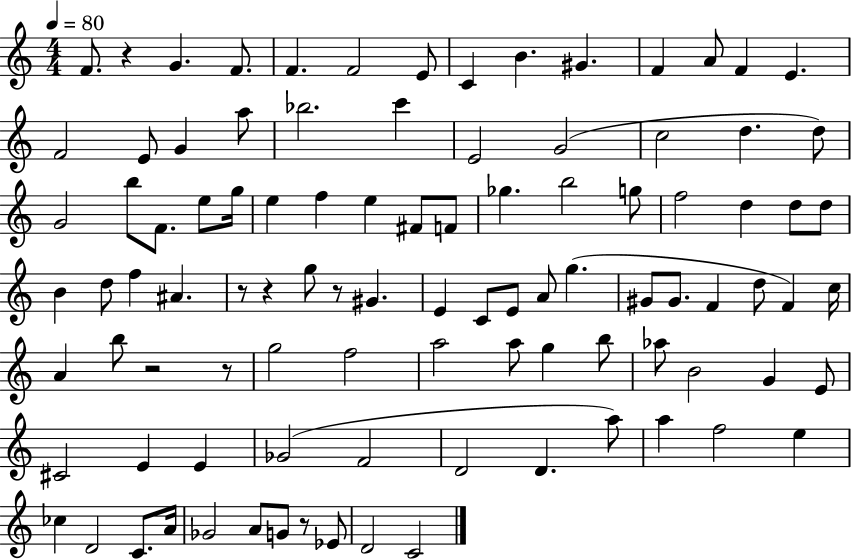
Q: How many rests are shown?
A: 7